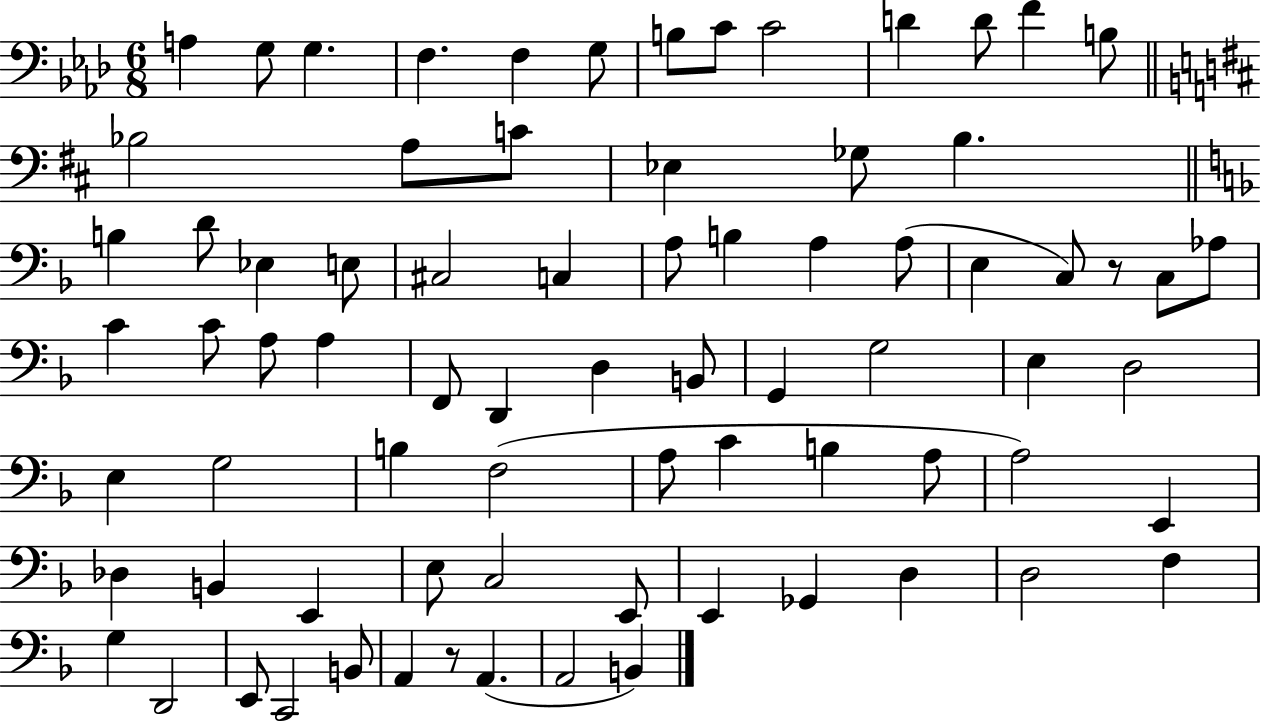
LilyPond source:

{
  \clef bass
  \numericTimeSignature
  \time 6/8
  \key aes \major
  a4 g8 g4. | f4. f4 g8 | b8 c'8 c'2 | d'4 d'8 f'4 b8 | \break \bar "||" \break \key d \major bes2 a8 c'8 | ees4 ges8 b4. | \bar "||" \break \key f \major b4 d'8 ees4 e8 | cis2 c4 | a8 b4 a4 a8( | e4 c8) r8 c8 aes8 | \break c'4 c'8 a8 a4 | f,8 d,4 d4 b,8 | g,4 g2 | e4 d2 | \break e4 g2 | b4 f2( | a8 c'4 b4 a8 | a2) e,4 | \break des4 b,4 e,4 | e8 c2 e,8 | e,4 ges,4 d4 | d2 f4 | \break g4 d,2 | e,8 c,2 b,8 | a,4 r8 a,4.( | a,2 b,4) | \break \bar "|."
}